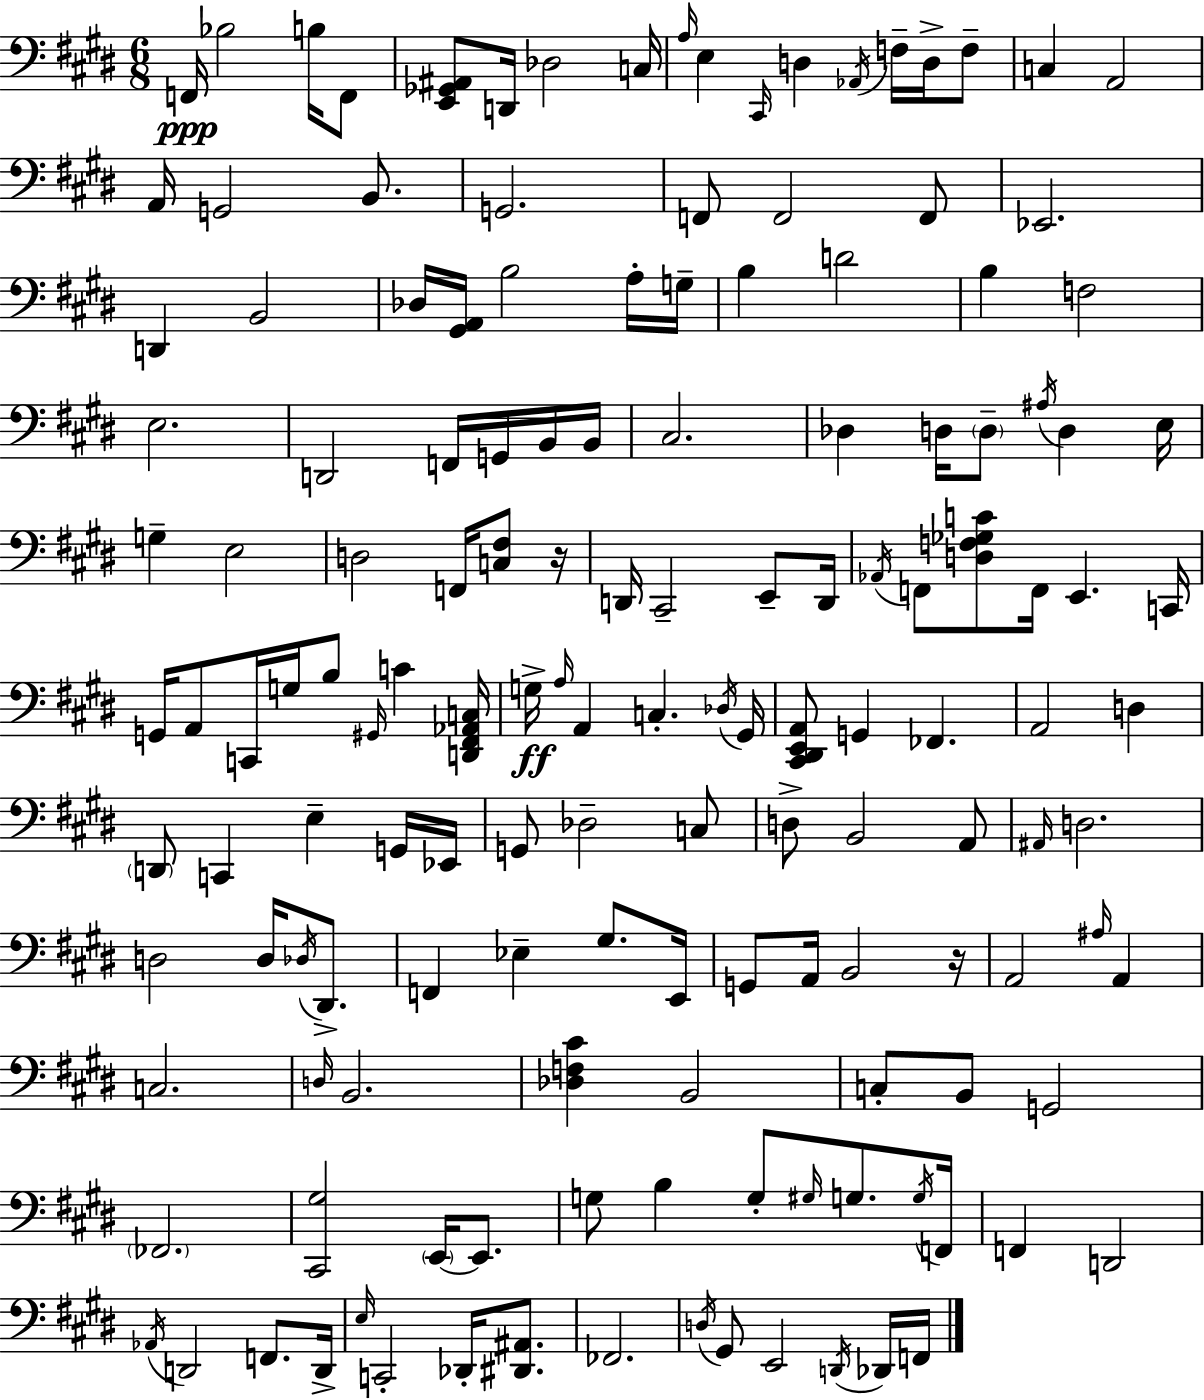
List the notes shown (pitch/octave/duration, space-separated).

F2/s Bb3/h B3/s F2/e [E2,Gb2,A#2]/e D2/s Db3/h C3/s {A3/s} E3/q {C#2/s} D3/q {Ab2/s} F3/s D3/s F3/e C3/q A2/h A2/s G2/h B2/e. G2/h. F2/e F2/h F2/e Eb2/h. D2/q B2/h Db3/s [G#2,A2]/s B3/h A3/s G3/s B3/q D4/h B3/q F3/h E3/h. D2/h F2/s G2/s B2/s B2/s C#3/h. Db3/q D3/s D3/e {A#3/s} D3/q E3/s G3/q E3/h D3/h F2/s [C3,F#3]/e R/s D2/s C#2/h E2/e D2/s {Ab2/s} F2/e [D3,F3,Gb3,C4]/e F2/s E2/q. C2/s G2/s A2/e C2/s G3/s B3/e {G#2/s} C4/q [D2,F#2,Ab2,C3]/s G3/s {A3/s} A2/q C3/q. {Db3/s} G#2/s [C#2,D#2,E2,A2]/e G2/q Fb2/q. A2/h D3/q D2/e C2/q E3/q G2/s Eb2/s G2/e Db3/h C3/e D3/e B2/h A2/e {A#2/s} D3/h. D3/h D3/s {Db3/s} D#2/e. F2/q Eb3/q G#3/e. E2/s G2/e A2/s B2/h R/s A2/h {A#3/s} A2/q C3/h. {D3/s} B2/h. [Db3,F3,C#4]/q B2/h C3/e B2/e G2/h Fb2/h. [C#2,G#3]/h E2/s E2/e. G3/e B3/q G3/e {G#3/s} G3/e. {G3/s} F2/s F2/q D2/h {Ab2/s} D2/h F2/e. D2/s {E3/s} C2/h Db2/s [D#2,A#2]/e. Fb2/h. {D3/s} G#2/e E2/h {D2/s} Db2/s F2/s